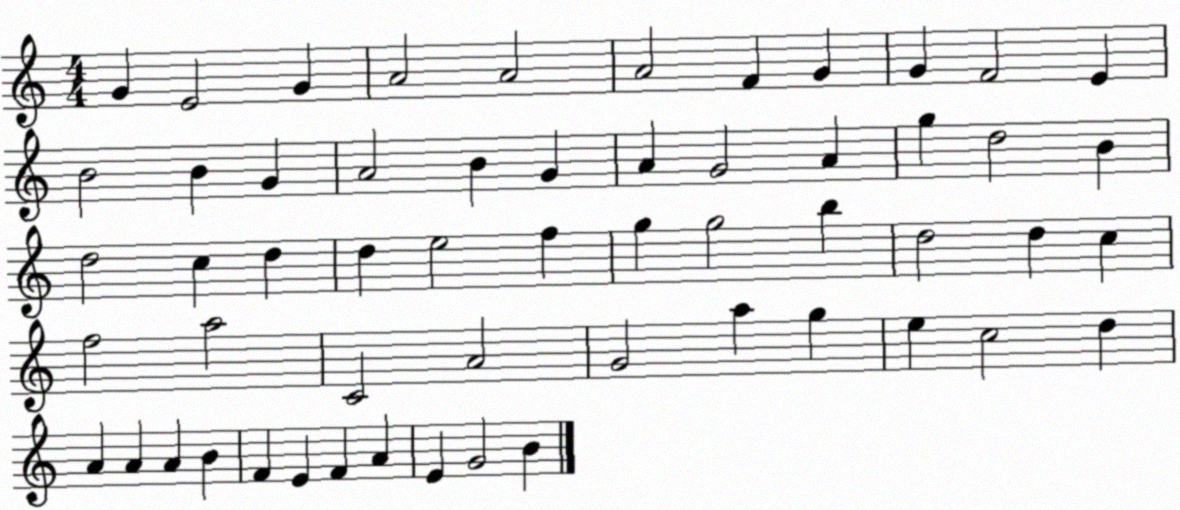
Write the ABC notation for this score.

X:1
T:
M:4/4
L:1/8
K:C
G2 E4 G2 | A4 A4 | A4 F2 G2 | G2 F4 E2 |
B4 B2 G2 | A4 B2 G2 | A2 G4 A2 | g2 d4 B2 |
d4 c2 d2 | d2 e4 f2 | g2 g4 b2 | d4 d2 c2 |
f4 a4 | C4 A4 | G4 a2 g2 | e2 c4 d2 |
A2 A2 A2 B2 | F2 E2 F2 A2 | E2 G4 B2 |]